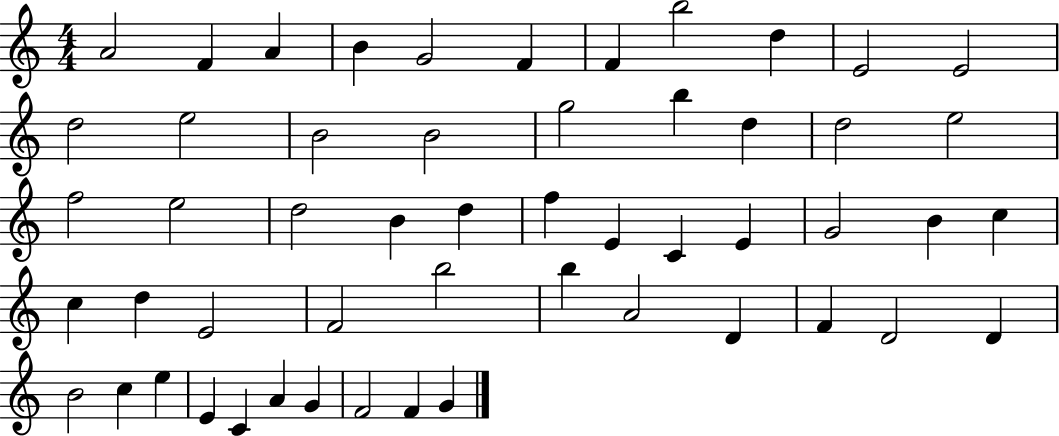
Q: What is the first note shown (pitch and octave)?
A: A4